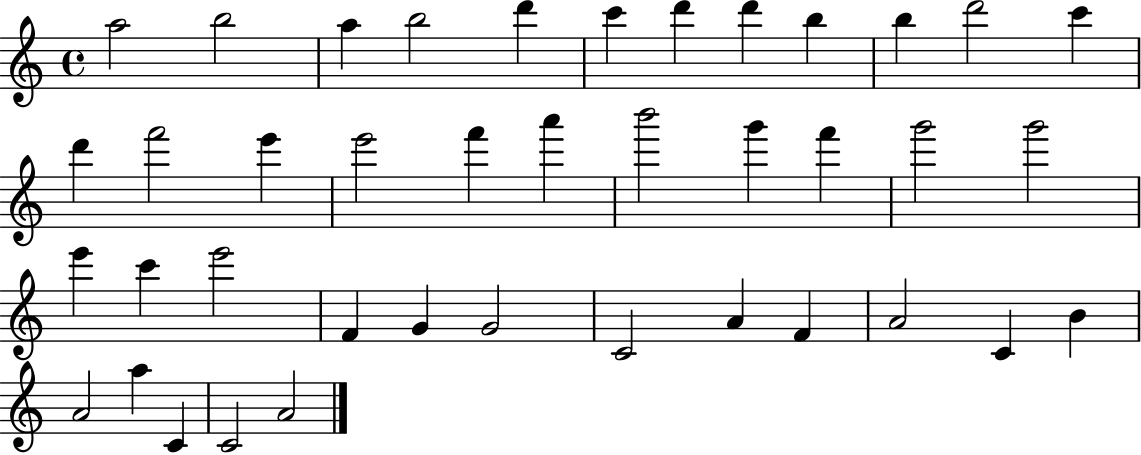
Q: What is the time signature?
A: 4/4